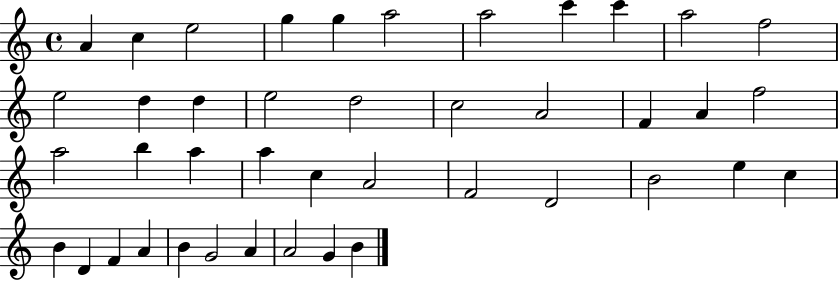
X:1
T:
M:C
L:1/8
K:C
A2 c2 e4 | g2 g2 a4 | a4 c'2 c'2 | a4 f4 |
e4 d2 d2 | e4 d4 | c4 A4 | F2 A2 f4 |
a4 b2 a2 | a2 c2 A4 | F4 D4 | B4 e2 c2 |
B2 D2 F2 A2 | B2 G4 A2 | A4 G2 B2 |]